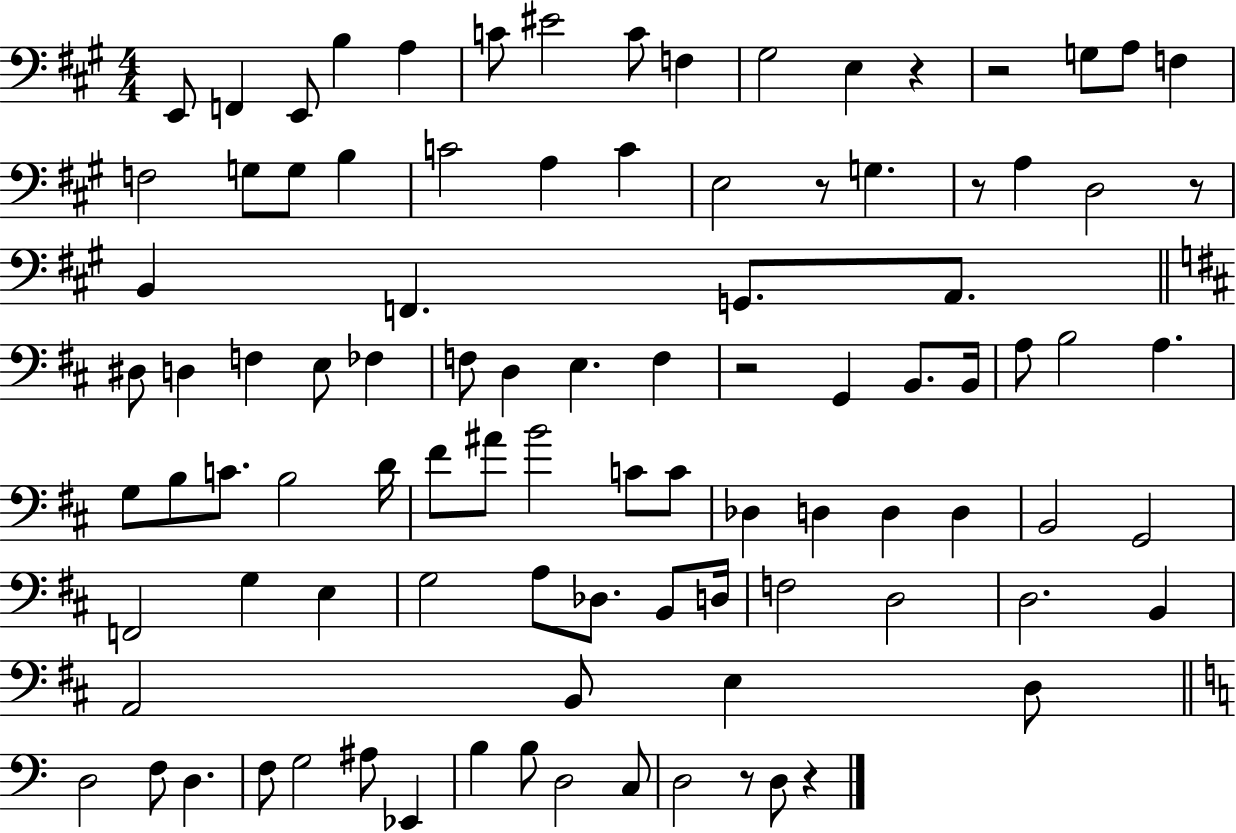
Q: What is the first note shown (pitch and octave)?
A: E2